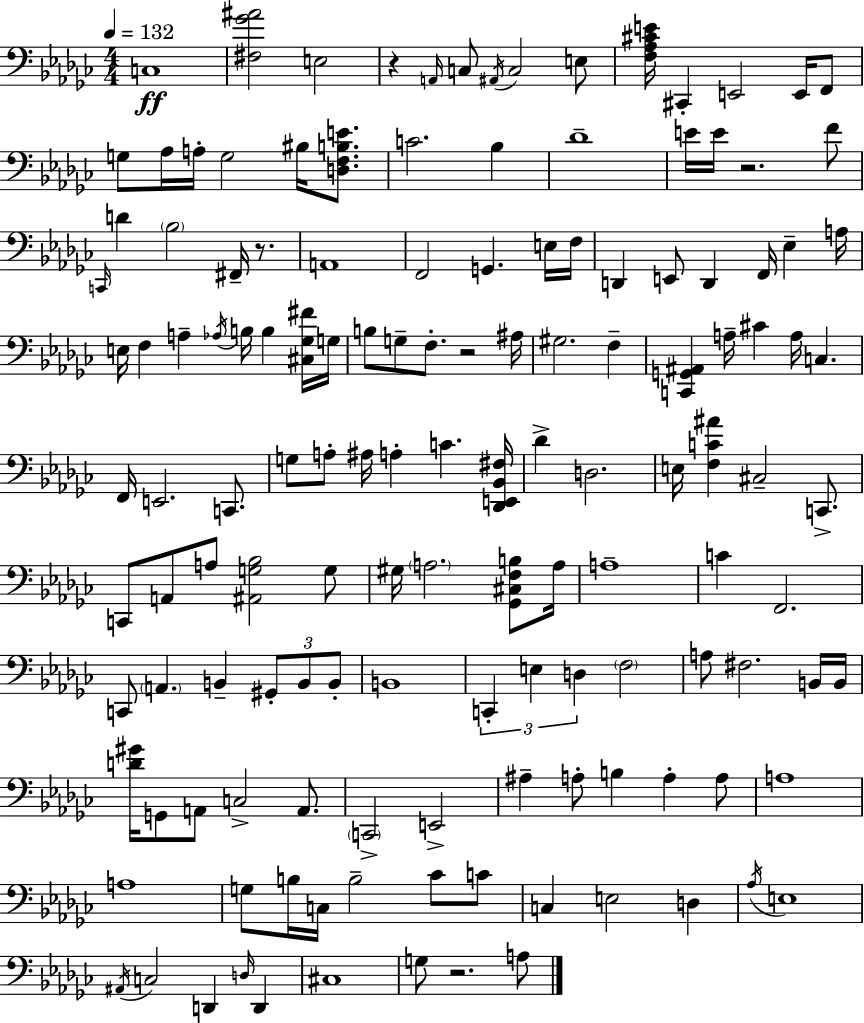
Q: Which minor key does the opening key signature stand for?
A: Eb minor